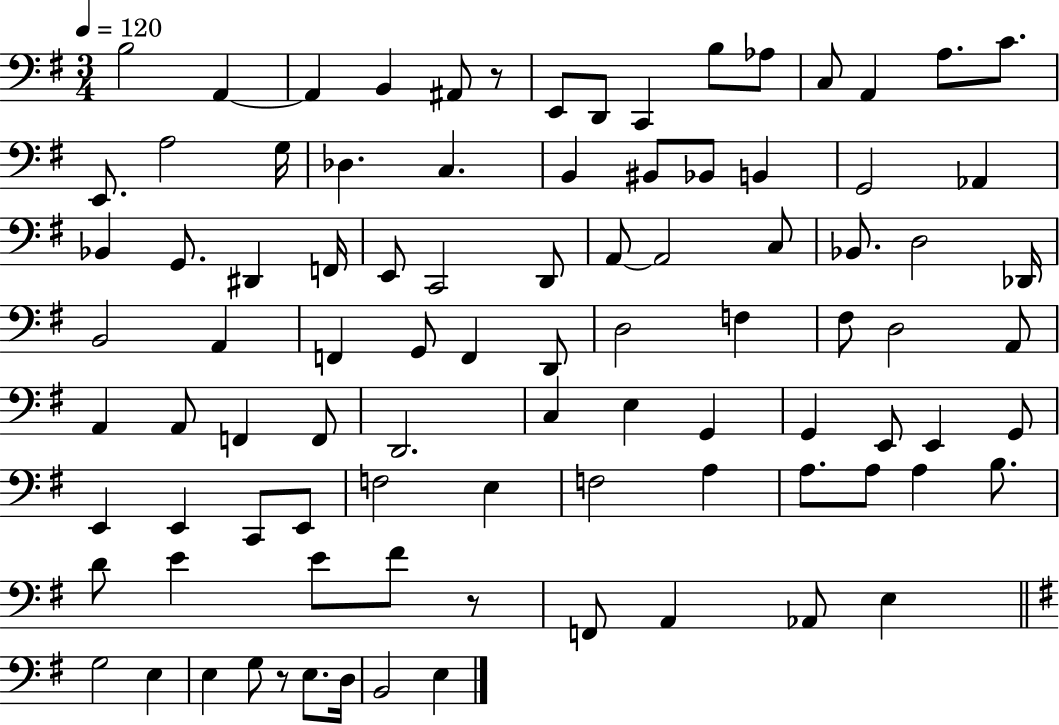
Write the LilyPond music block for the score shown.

{
  \clef bass
  \numericTimeSignature
  \time 3/4
  \key g \major
  \tempo 4 = 120
  b2 a,4~ | a,4 b,4 ais,8 r8 | e,8 d,8 c,4 b8 aes8 | c8 a,4 a8. c'8. | \break e,8. a2 g16 | des4. c4. | b,4 bis,8 bes,8 b,4 | g,2 aes,4 | \break bes,4 g,8. dis,4 f,16 | e,8 c,2 d,8 | a,8~ a,2 c8 | bes,8. d2 des,16 | \break b,2 a,4 | f,4 g,8 f,4 d,8 | d2 f4 | fis8 d2 a,8 | \break a,4 a,8 f,4 f,8 | d,2. | c4 e4 g,4 | g,4 e,8 e,4 g,8 | \break e,4 e,4 c,8 e,8 | f2 e4 | f2 a4 | a8. a8 a4 b8. | \break d'8 e'4 e'8 fis'8 r8 | f,8 a,4 aes,8 e4 | \bar "||" \break \key g \major g2 e4 | e4 g8 r8 e8. d16 | b,2 e4 | \bar "|."
}